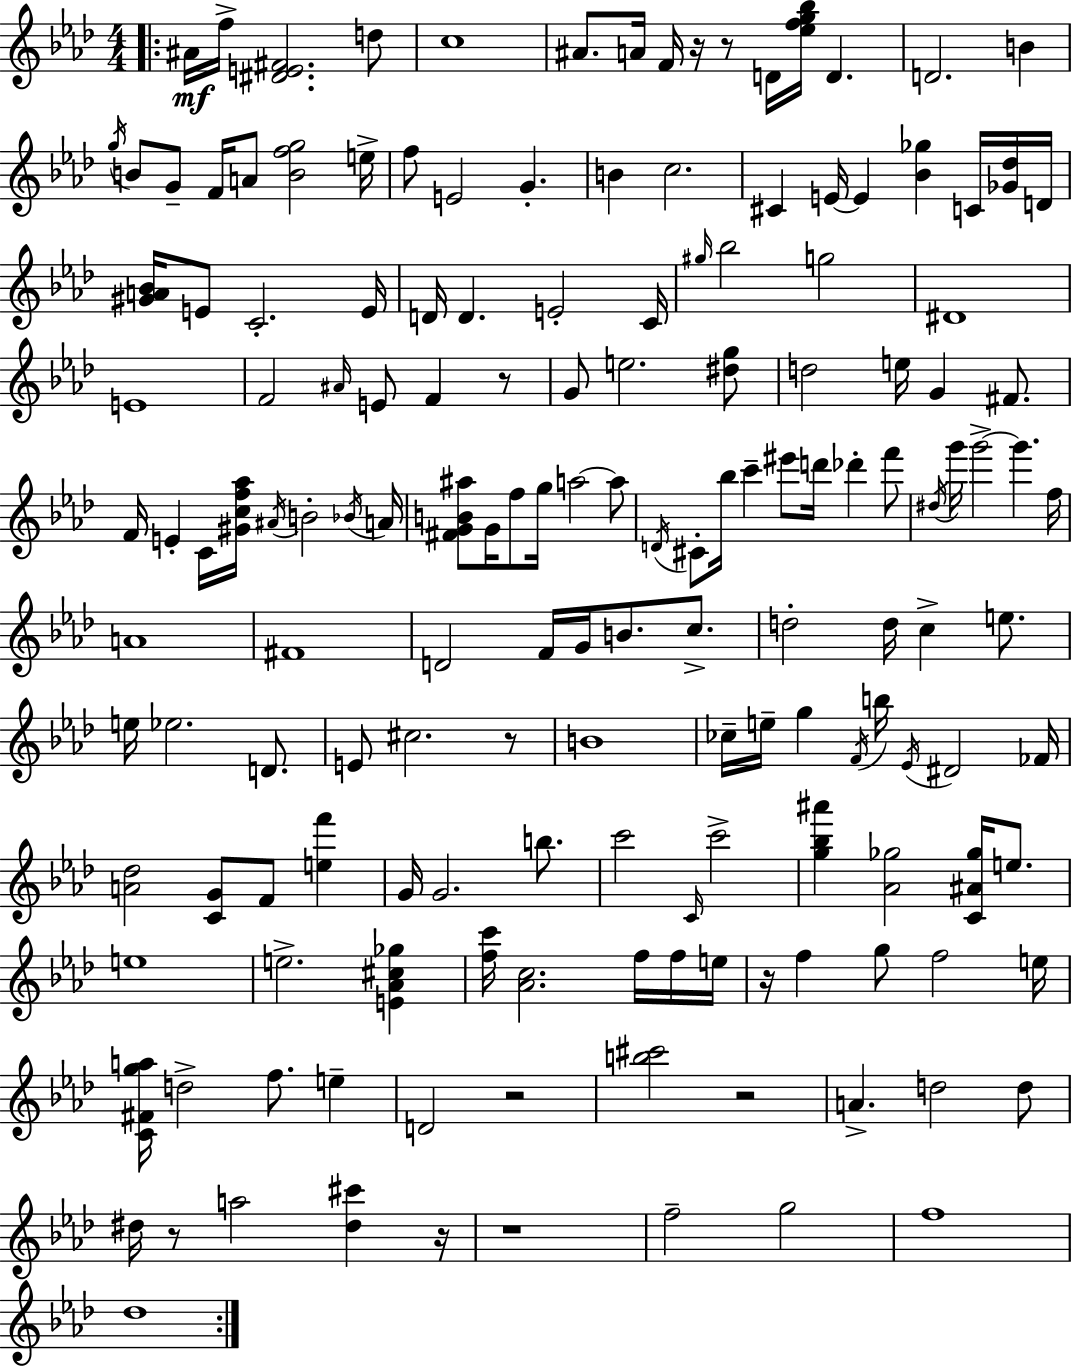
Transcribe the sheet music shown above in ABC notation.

X:1
T:
M:4/4
L:1/8
K:Ab
|: !mf!^A/2 !accent!f/2 [^D=E^F]6 =d | c8 | ^A3/2 =A/2 F/2 z/2 z =D/2 [efgb]/2 =D3 | =D6 =B2 |
{/g/2} =B !tenuto!G F/2 =A [=Bfg]4 !accent!=e/2 | f =E4 .G3 | =B2 c6 | ^C2 =E/2- =E2 [B_g]2 =C/2 [_Gd]/2 =D/2 |
[^G=AB]/2 =E .C6 =E/2 | =D/2 =D3 .=E4 C/2 | {^g/2} b4 =g4 | ^D8 |
=E8 | F4 {^A/2} =E F2 z | G =e6 [^dg] | =d4 =e/2 G2 ^F3/2 |
F/2 .=E2 C/2 [^Gcfa]/2 {/^A/2} .=B4 {/_B/2} =A/2 | [^FG=B^a] G/2 =f g/2 =a4- =a | {/=D/2} .^C b/2 !tenuto!=c'2 ^e' =d'/2 ._d'2 f' | {/^d/2} g'/2 !accent!g'4- g'3 f/2 |
=A8 | ^F8 | =D4 F/2 G/2 =B3/2 !accent!c3/2 | .=d4 =d/2 !accent!c2 =e3/2 |
=e/2 _e6 =D3/2 | =E ^c6 z | =B8 | !tenuto!_c/2 !tenuto!=e/2 g2 {/F/2} =b/2 {/_E/2} ^D4 _F/2 |
[=Ad]4 [CG] F [=ef']2 | G/2 G6 =b3/2 | c'4 {C/2} !accent!c'4 | [gb^a']2 [_A_g]4 [C^A_g]/2 =e3/2 |
=e8 | !accent!=e6 [=EA^c_g]2 | [fc']/2 [Ac]6 f/2 f/2 =e/2 | z/2 f2 g f4 =e/2 |
[C^Fg=a]/2 !accent!=d4 =f3/2 !tenuto!=e2 | =D4 z4 | [=b^c']4 z4 | !accent!=A3 =d4 =d |
^d/2 z =a4 [^d^c']2 z/2 | z8 | !tenuto!f4 g4 | f8 |
d8 :|